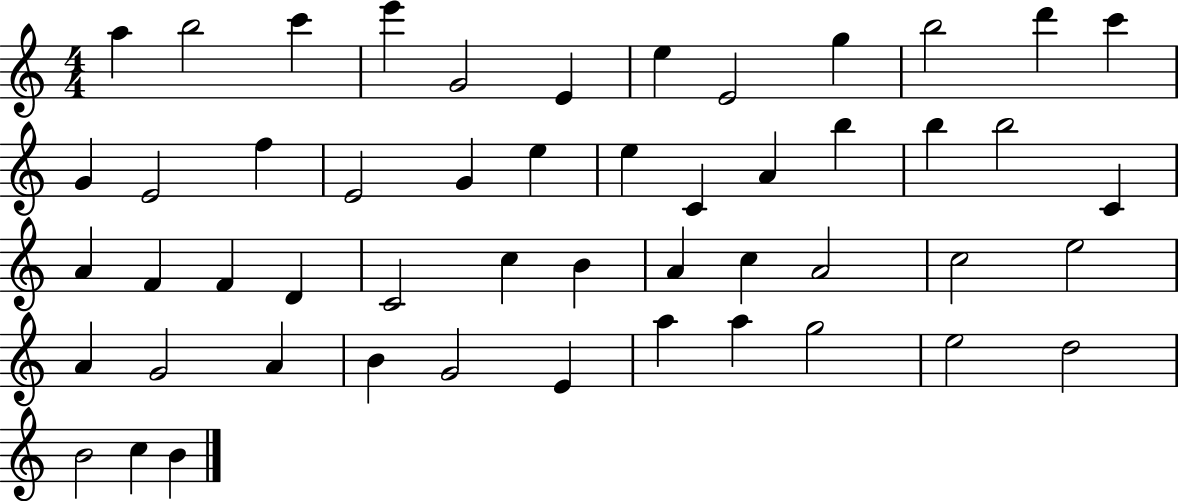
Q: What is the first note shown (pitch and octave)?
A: A5